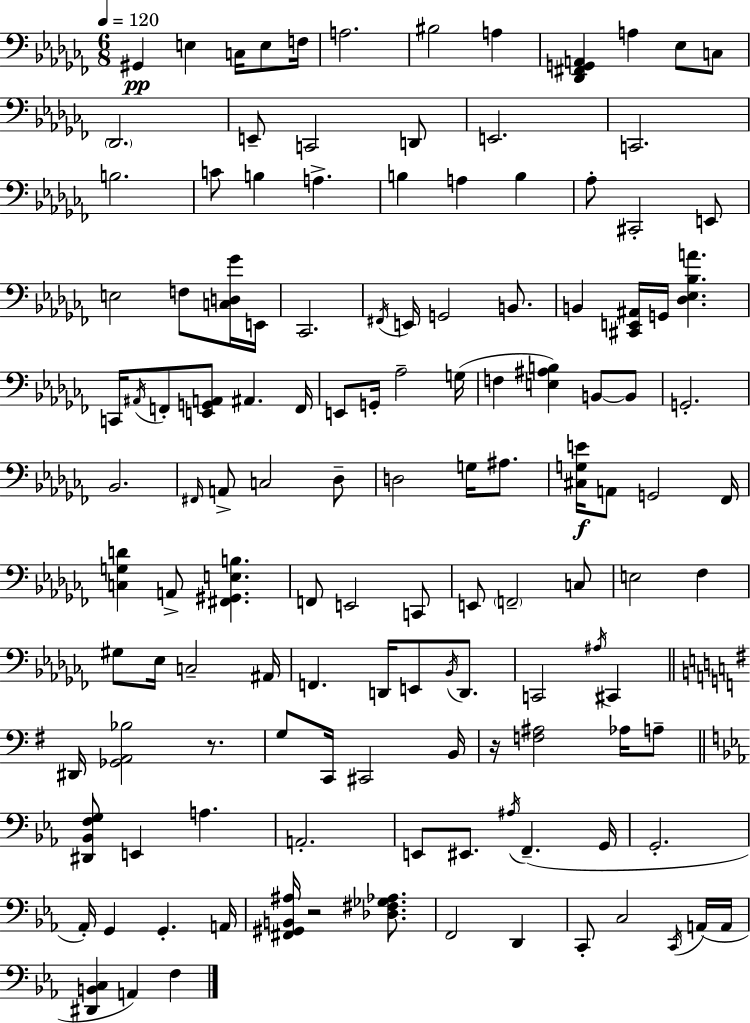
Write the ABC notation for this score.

X:1
T:
M:6/8
L:1/8
Q:1/4=120
K:Abm clef=bass
!pp!^G,,2 =E,2 =C,/2 =E, =F,/2 | =A,6 | ^B,4 =A,2 | [D,,^F,,=G,,=A,,]2 =A,2 E, =C, |
D,,6 | !tenuto!=E,, =C,,4 =D,, | =E,,6 | =C,,6 |
=B,6 | =C =B,2 !accent!=A,3 | =B,2 =A,2 =B,2 | .A, .^C,,4 =E,, |
=E,4 =F, [=C,=D,G]/2 =E,,/2 | C,,6 | {/^F,,/2} =E,,/2 =G,,4 =B,,3/2 | =B,,2 [^C,,=E,,^A,,]/2 =G,,/2 [D,_E,_B,=A]3 |
=C,,/2 {/^A,,/2} .=F,, [=E,,=G,,=A,,] ^A,,3 =F,,/2 | =E,, .=G,,/2 !tenuto!A,4 (=G,/2 | =F,2 [=E,^A,=B,]2) =B,,- =B,, | .=G,,6 |
B,,6 | {^F,,/2} !accent!=A,, =C,4 !tenuto!D, | =D,4 =G,/2 ^A,3/2 | !f![^C,=G,=E]/2 =A,, =G,,4 F,,/2 |
[=C,=G,=D]2 !accent!=A,, [^F,,^G,,=E,=B,]3 | =F,, =E,,4 =C,, | =E,, !tenuto!=F,,4 =C, | =E,4 F,2 |
^G, E,/2 !tenuto!=C,4 ^A,,/2 | =F,,3 =D,,/2 =E,, {/B,,/2} =D,,3/2 | =C,,4 {/^A,/2} ^C,,2 ||
K:G clef=bass
^D,,/2 [_G,,A,,_B,]4 z3/2 | G, C,,/2 ^C,,4 B,,/2 | z/2 [=F,^A,]4 _A,/2 !tenuto!=A, ||
K:Cm clef=bass
[^D,,B,,F,G,] =E,,2 =A,3 | .=A,,6 | =E,, ^E,,3/2 {/^A,/2} (!tenuto!F,,3 G,,/2 | .G,,6 |
.A,,/2) G,,2 .G,,3 =A,,/2 | [^F,,^G,,=B,,^A,]/2 z4 [_D,^F,_G,_A,]3/2 | F,,4 D,,2 | .C,, C,4 {/C,,/2} (=A,,/2 =A,,/2 |
[^D,,=B,,C,]2 =A,,2) F,2 |]